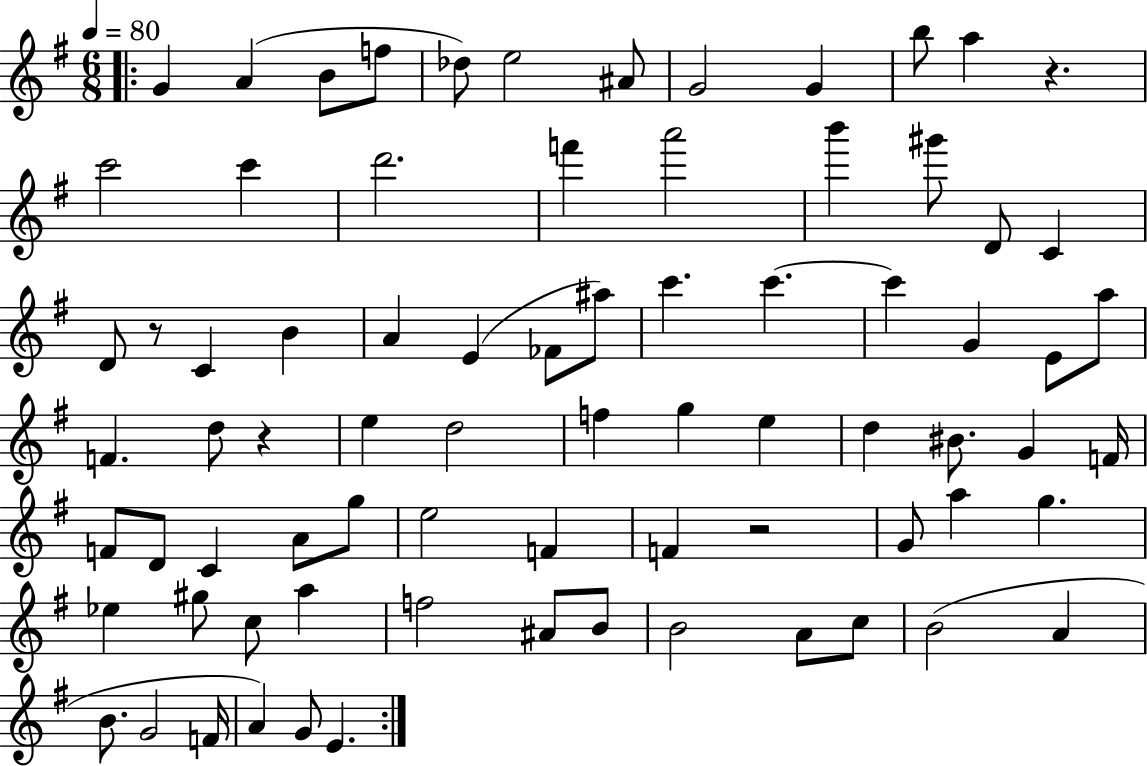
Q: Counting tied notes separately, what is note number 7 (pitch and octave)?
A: A#4